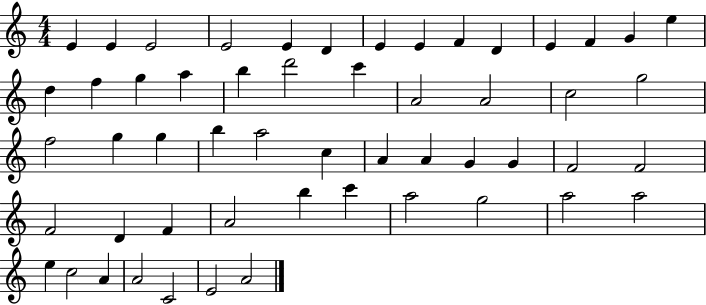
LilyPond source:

{
  \clef treble
  \numericTimeSignature
  \time 4/4
  \key c \major
  e'4 e'4 e'2 | e'2 e'4 d'4 | e'4 e'4 f'4 d'4 | e'4 f'4 g'4 e''4 | \break d''4 f''4 g''4 a''4 | b''4 d'''2 c'''4 | a'2 a'2 | c''2 g''2 | \break f''2 g''4 g''4 | b''4 a''2 c''4 | a'4 a'4 g'4 g'4 | f'2 f'2 | \break f'2 d'4 f'4 | a'2 b''4 c'''4 | a''2 g''2 | a''2 a''2 | \break e''4 c''2 a'4 | a'2 c'2 | e'2 a'2 | \bar "|."
}